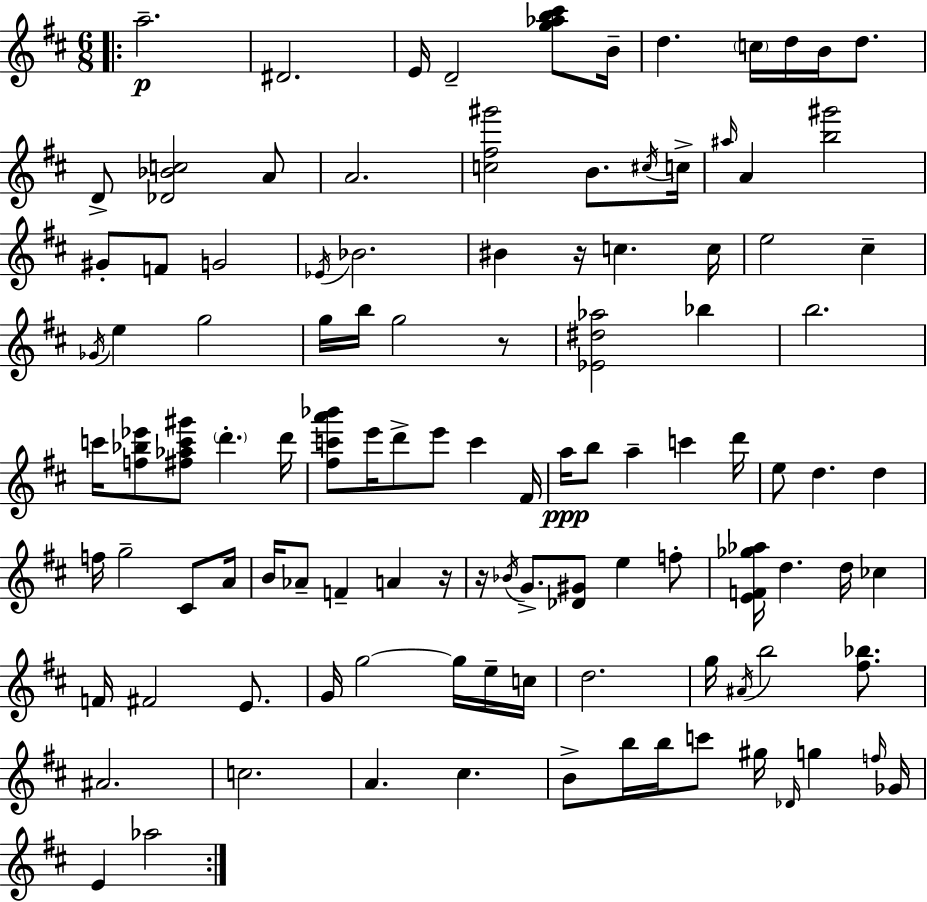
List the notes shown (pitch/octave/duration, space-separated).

A5/h. D#4/h. E4/s D4/h [G5,Ab5,B5,C#6]/e B4/s D5/q. C5/s D5/s B4/s D5/e. D4/e [Db4,Bb4,C5]/h A4/e A4/h. [C5,F#5,G#6]/h B4/e. {C#5/s} C5/s {A#5/s} A4/q [B5,G#6]/h G#4/e F4/e G4/h {Eb4/s} Bb4/h. B#4/q R/s C5/q. C5/s E5/h C#5/q {Gb4/s} E5/q G5/h G5/s B5/s G5/h R/e [Eb4,D#5,Ab5]/h Bb5/q B5/h. C6/s [F5,Bb5,Eb6]/e [F#5,Ab5,C6,G#6]/e D6/q. D6/s [F#5,C6,A6,Bb6]/e E6/s D6/e E6/e C6/q F#4/s A5/s B5/e A5/q C6/q D6/s E5/e D5/q. D5/q F5/s G5/h C#4/e A4/s B4/s Ab4/e F4/q A4/q R/s R/s {Bb4/s} G4/e. [Db4,G#4]/e E5/q F5/e [E4,F4,Gb5,Ab5]/s D5/q. D5/s Cb5/q F4/s F#4/h E4/e. G4/s G5/h G5/s E5/s C5/s D5/h. G5/s {A#4/s} B5/h [F#5,Bb5]/e. A#4/h. C5/h. A4/q. C#5/q. B4/e B5/s B5/s C6/e G#5/s {Db4/s} G5/q {F5/s} Gb4/s E4/q Ab5/h